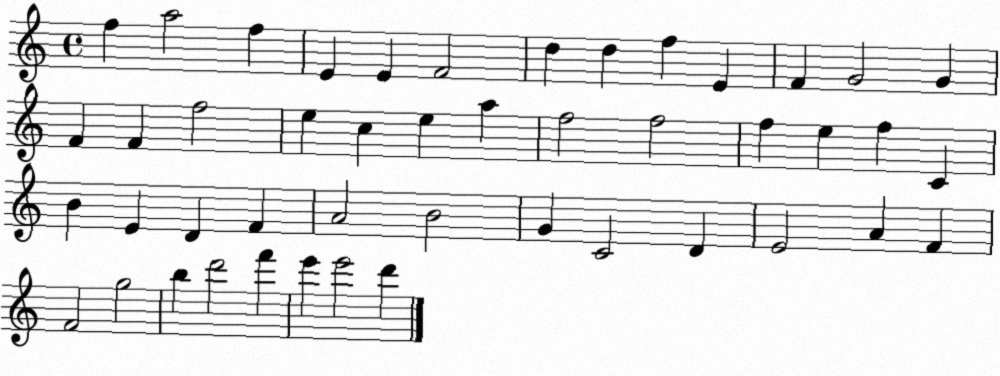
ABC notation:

X:1
T:
M:C
L:1/8
K:C
f2 a4 f2 | E2 E2 F4 | d2 d2 f2 E2 | F2 G4 G2 |
F2 F2 f4 | e2 c2 e2 a2 | f4 f4 | f2 e2 f2 C2 |
B2 E2 D2 F2 | A4 B4 | G2 C4 D2 | E4 A2 F2 |
F4 g4 | b2 d'4 f'2 | e'2 e'4 d'2 |]